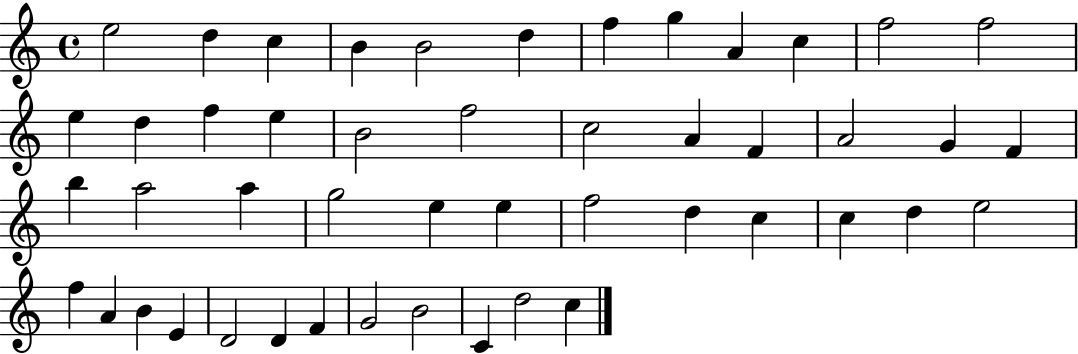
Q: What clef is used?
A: treble